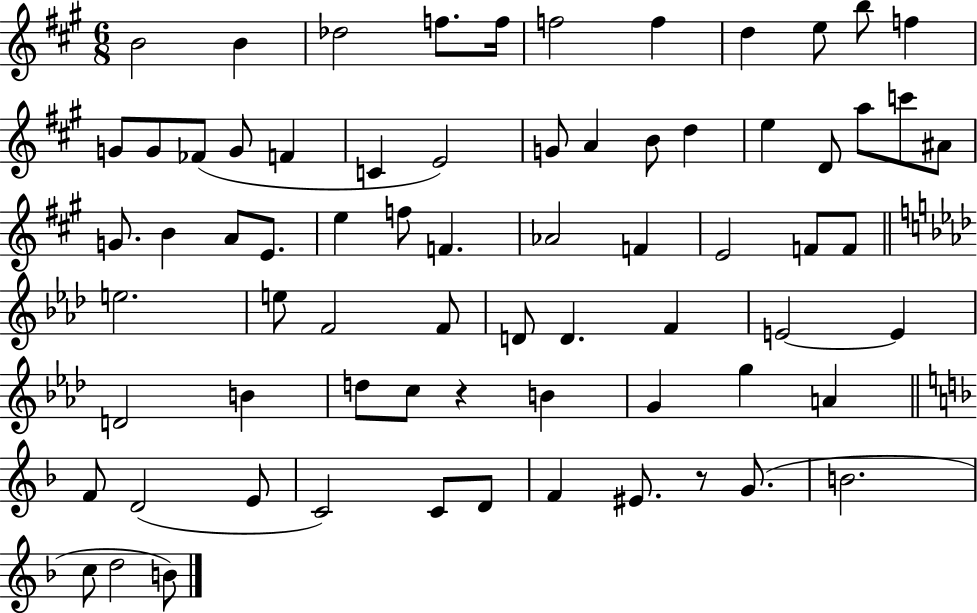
{
  \clef treble
  \numericTimeSignature
  \time 6/8
  \key a \major
  b'2 b'4 | des''2 f''8. f''16 | f''2 f''4 | d''4 e''8 b''8 f''4 | \break g'8 g'8 fes'8( g'8 f'4 | c'4 e'2) | g'8 a'4 b'8 d''4 | e''4 d'8 a''8 c'''8 ais'8 | \break g'8. b'4 a'8 e'8. | e''4 f''8 f'4. | aes'2 f'4 | e'2 f'8 f'8 | \break \bar "||" \break \key f \minor e''2. | e''8 f'2 f'8 | d'8 d'4. f'4 | e'2~ e'4 | \break d'2 b'4 | d''8 c''8 r4 b'4 | g'4 g''4 a'4 | \bar "||" \break \key d \minor f'8 d'2( e'8 | c'2) c'8 d'8 | f'4 eis'8. r8 g'8.( | b'2. | \break c''8 d''2 b'8) | \bar "|."
}